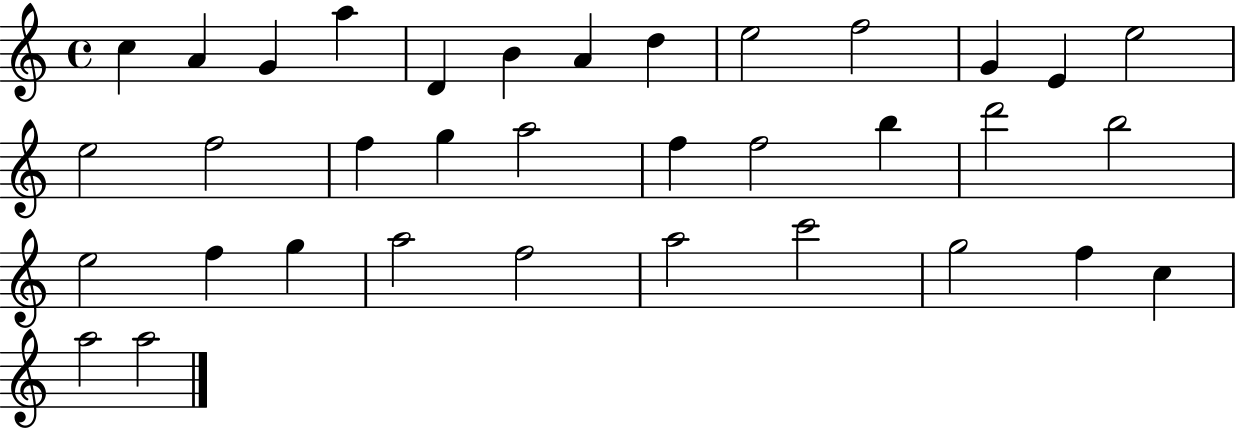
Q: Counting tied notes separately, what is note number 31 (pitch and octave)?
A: G5